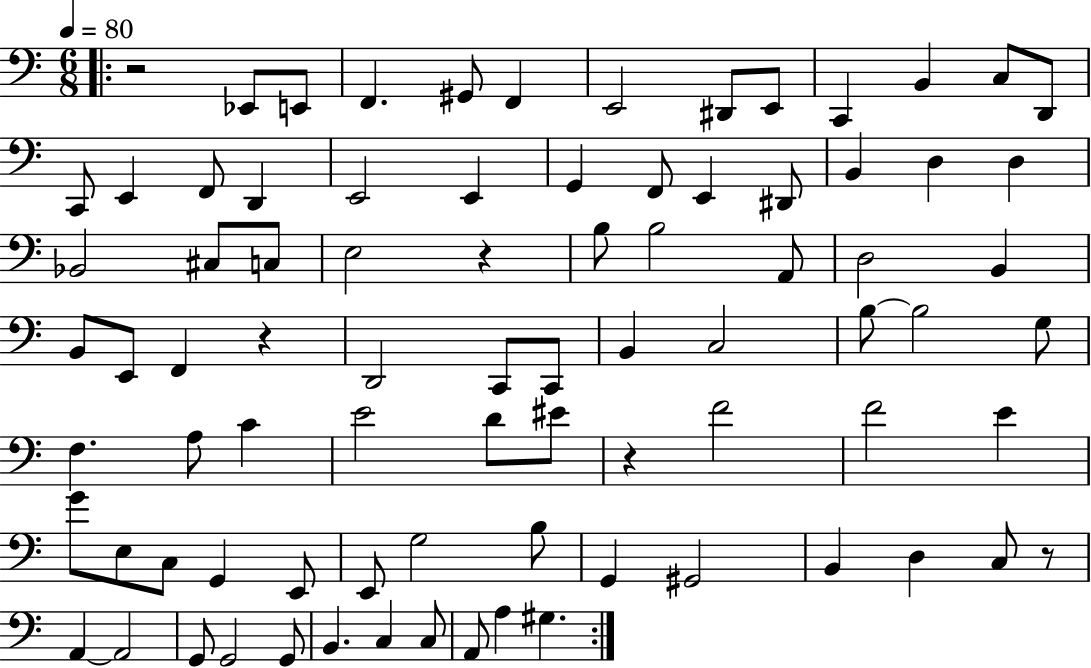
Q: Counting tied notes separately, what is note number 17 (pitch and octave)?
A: E2